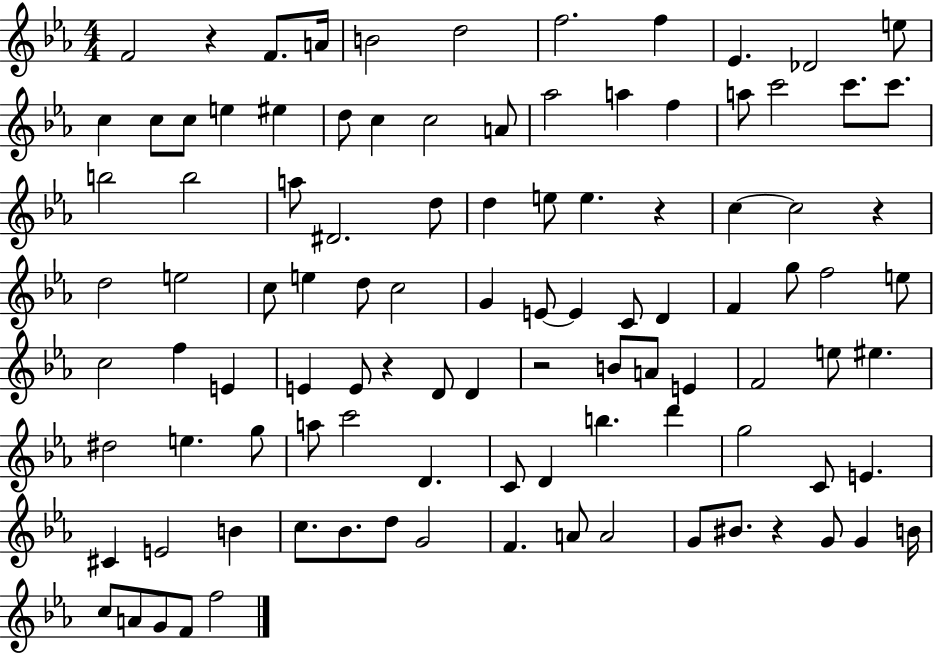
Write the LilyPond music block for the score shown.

{
  \clef treble
  \numericTimeSignature
  \time 4/4
  \key ees \major
  f'2 r4 f'8. a'16 | b'2 d''2 | f''2. f''4 | ees'4. des'2 e''8 | \break c''4 c''8 c''8 e''4 eis''4 | d''8 c''4 c''2 a'8 | aes''2 a''4 f''4 | a''8 c'''2 c'''8. c'''8. | \break b''2 b''2 | a''8 dis'2. d''8 | d''4 e''8 e''4. r4 | c''4~ c''2 r4 | \break d''2 e''2 | c''8 e''4 d''8 c''2 | g'4 e'8~ e'4 c'8 d'4 | f'4 g''8 f''2 e''8 | \break c''2 f''4 e'4 | e'4 e'8 r4 d'8 d'4 | r2 b'8 a'8 e'4 | f'2 e''8 eis''4. | \break dis''2 e''4. g''8 | a''8 c'''2 d'4. | c'8 d'4 b''4. d'''4 | g''2 c'8 e'4. | \break cis'4 e'2 b'4 | c''8. bes'8. d''8 g'2 | f'4. a'8 a'2 | g'8 bis'8. r4 g'8 g'4 b'16 | \break c''8 a'8 g'8 f'8 f''2 | \bar "|."
}